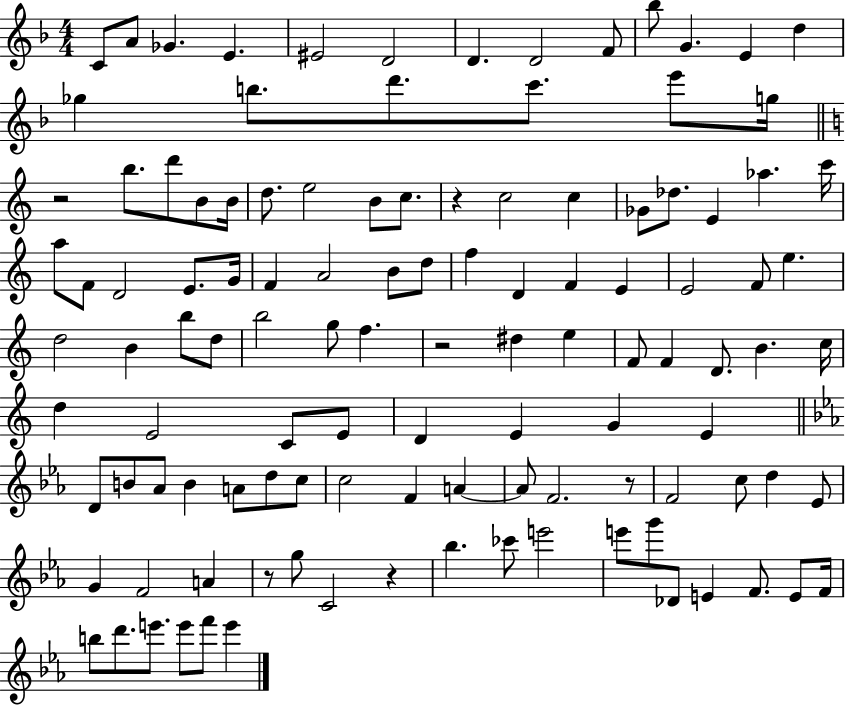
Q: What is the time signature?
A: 4/4